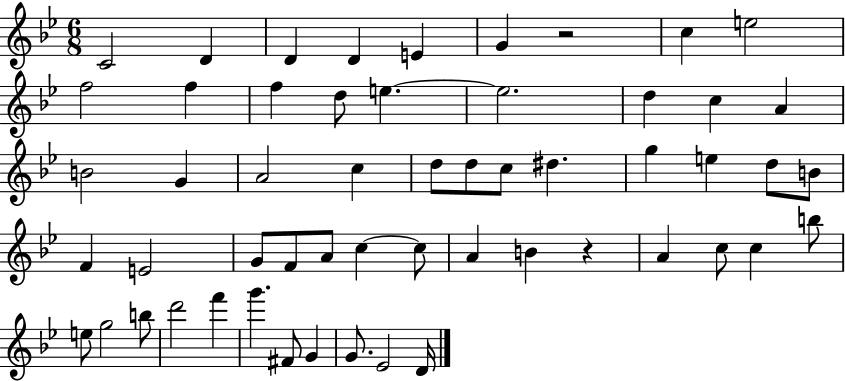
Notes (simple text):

C4/h D4/q D4/q D4/q E4/q G4/q R/h C5/q E5/h F5/h F5/q F5/q D5/e E5/q. E5/h. D5/q C5/q A4/q B4/h G4/q A4/h C5/q D5/e D5/e C5/e D#5/q. G5/q E5/q D5/e B4/e F4/q E4/h G4/e F4/e A4/e C5/q C5/e A4/q B4/q R/q A4/q C5/e C5/q B5/e E5/e G5/h B5/e D6/h F6/q G6/q. F#4/e G4/q G4/e. Eb4/h D4/s